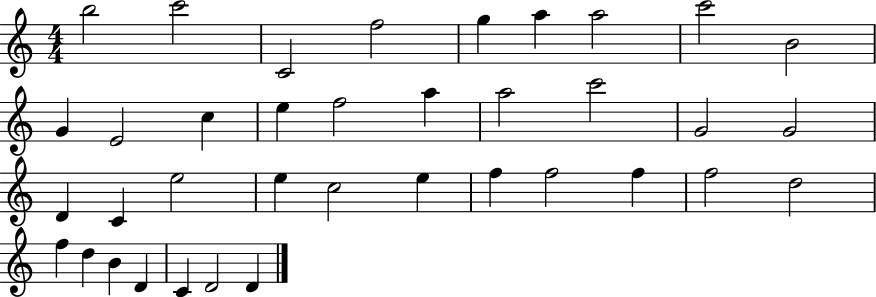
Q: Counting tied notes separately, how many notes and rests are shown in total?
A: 37